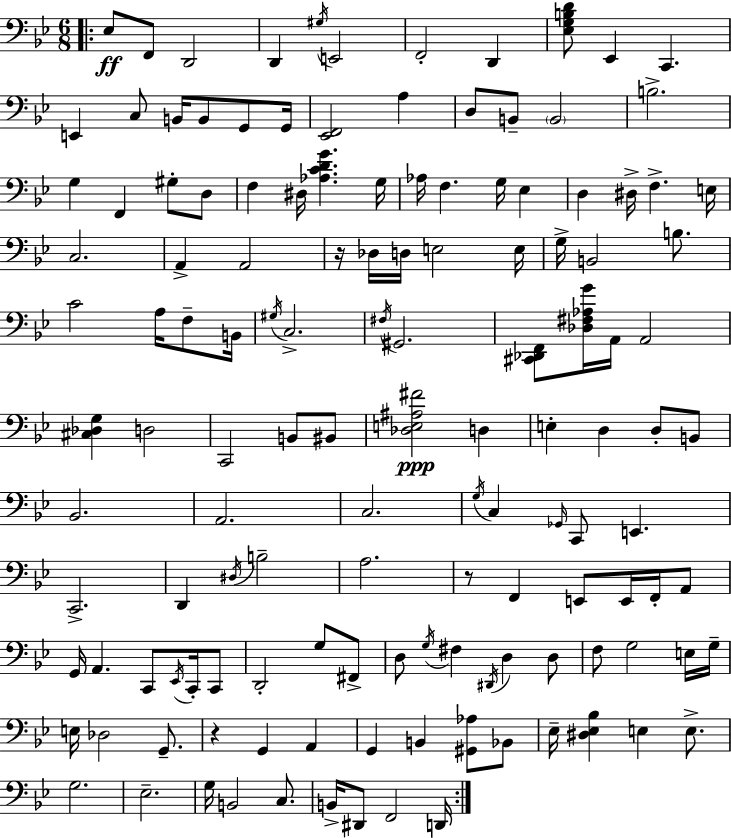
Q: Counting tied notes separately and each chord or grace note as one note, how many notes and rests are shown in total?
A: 134